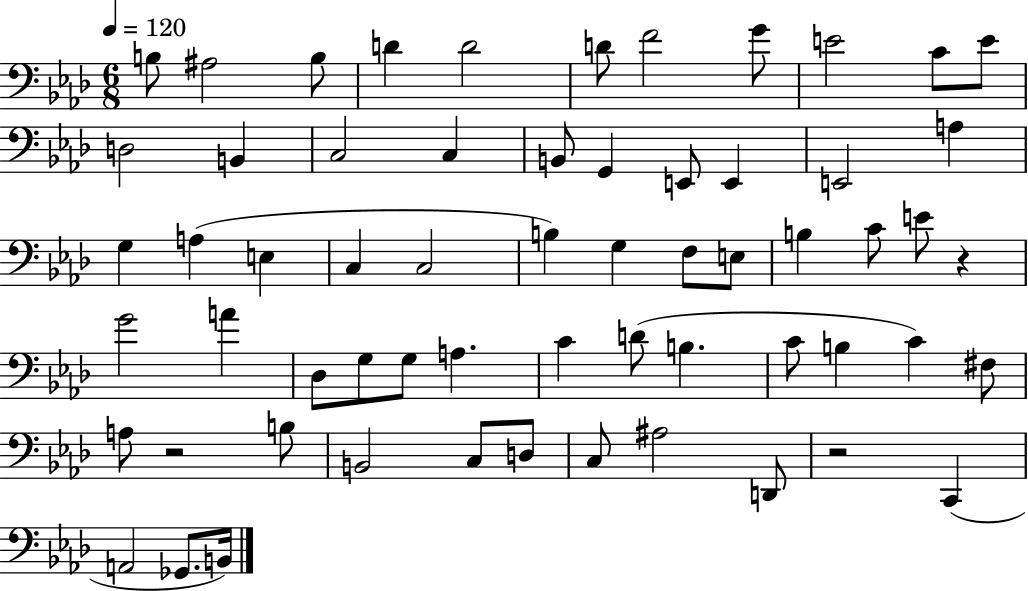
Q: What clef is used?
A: bass